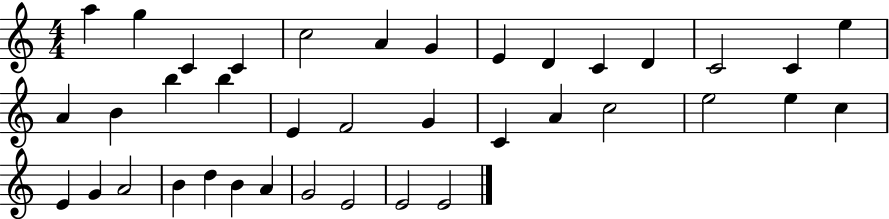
{
  \clef treble
  \numericTimeSignature
  \time 4/4
  \key c \major
  a''4 g''4 c'4 c'4 | c''2 a'4 g'4 | e'4 d'4 c'4 d'4 | c'2 c'4 e''4 | \break a'4 b'4 b''4 b''4 | e'4 f'2 g'4 | c'4 a'4 c''2 | e''2 e''4 c''4 | \break e'4 g'4 a'2 | b'4 d''4 b'4 a'4 | g'2 e'2 | e'2 e'2 | \break \bar "|."
}